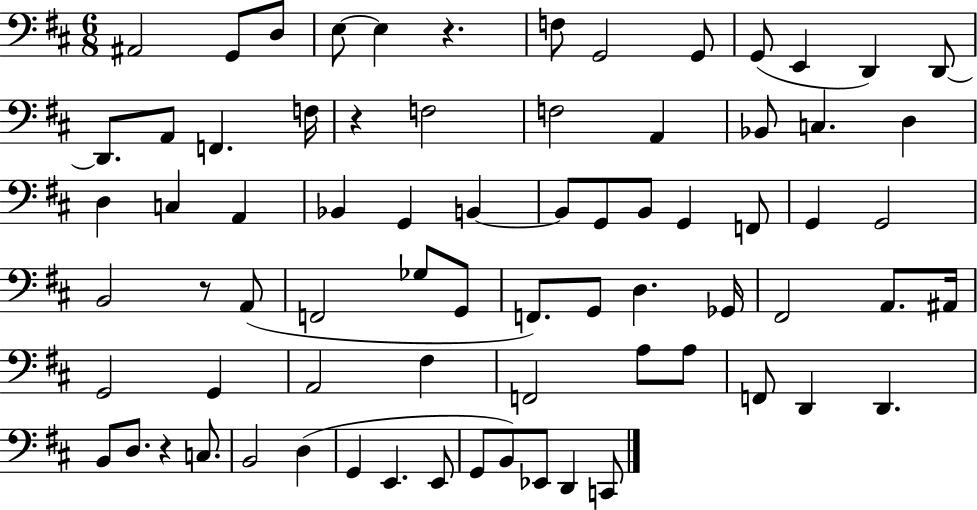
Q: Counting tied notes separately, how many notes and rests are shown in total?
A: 74